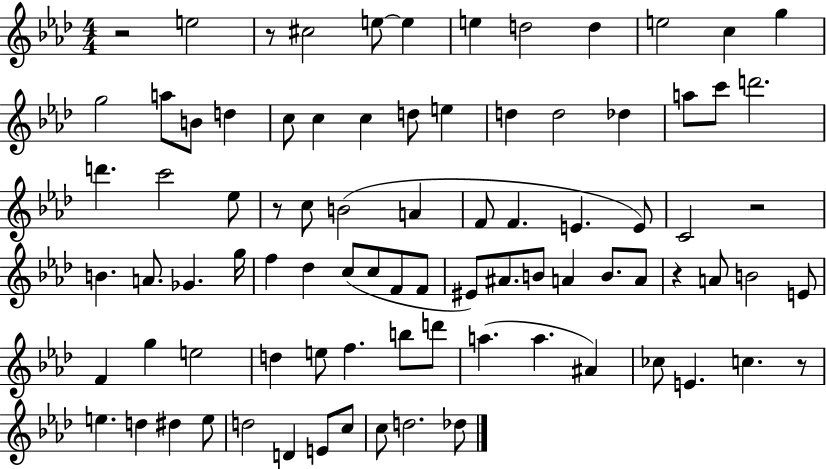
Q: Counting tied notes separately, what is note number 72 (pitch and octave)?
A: D#5